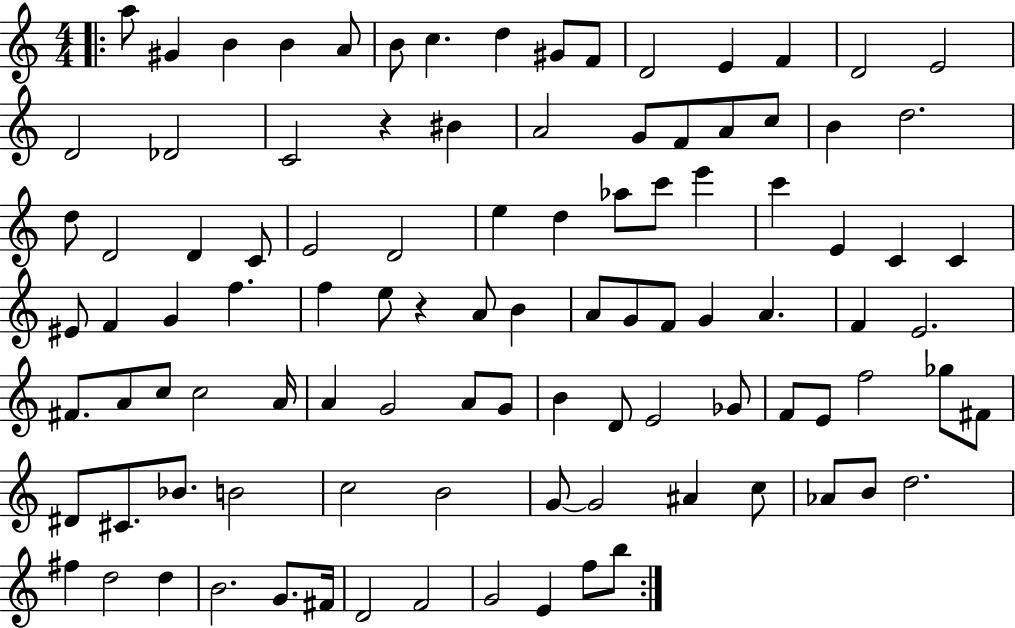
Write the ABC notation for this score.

X:1
T:
M:4/4
L:1/8
K:C
|: a ^G2 B2 B2 A | B c3 d2 ^G F | D4 E2 F2 | D4 E4 |
D4 _D4 | C4 z2 ^B2 | A4 G F A c | B2 d6 |
d D4 D2 C | E4 D4 | e2 d2 _a c' e'2 | c'2 E2 C2 C2 |
^E F2 G2 f3 | f2 e z2 A B2 | A G F G2 A3 | F2 E6 |
^F3/2 A c c4 A/2 | A2 G4 A G | B2 D E4 _G | F E f4 _g ^F |
^D ^C3/2 _B3/2 =B4 | c4 B4 | G- G4 ^A2 c | _A B d6 |
^f2 d4 d2 | B6 G3/2 ^F/2 | D4 F4 | G4 E2 f b :|